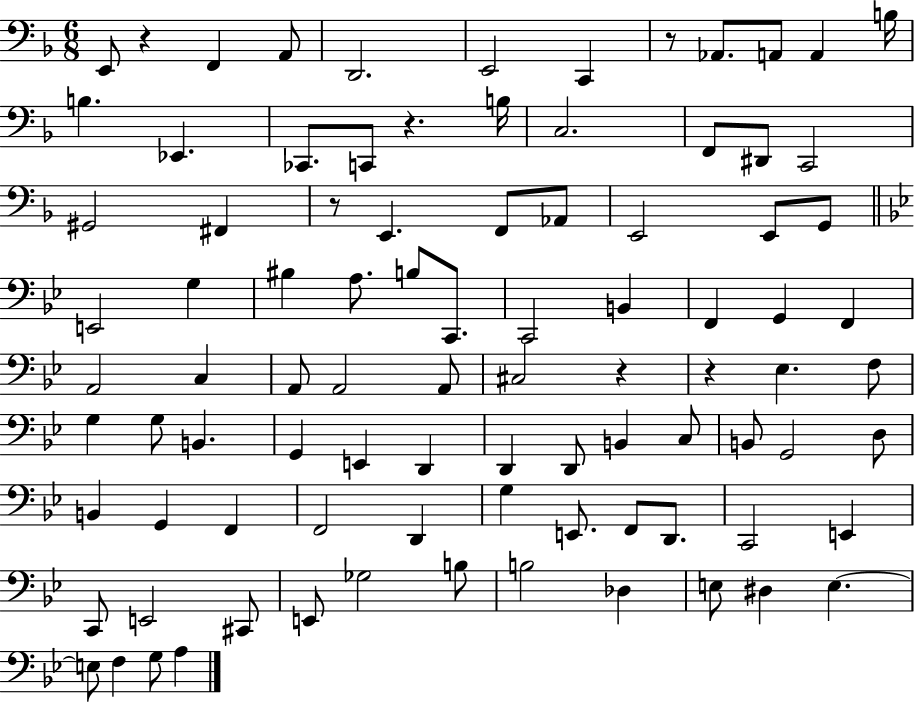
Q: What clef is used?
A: bass